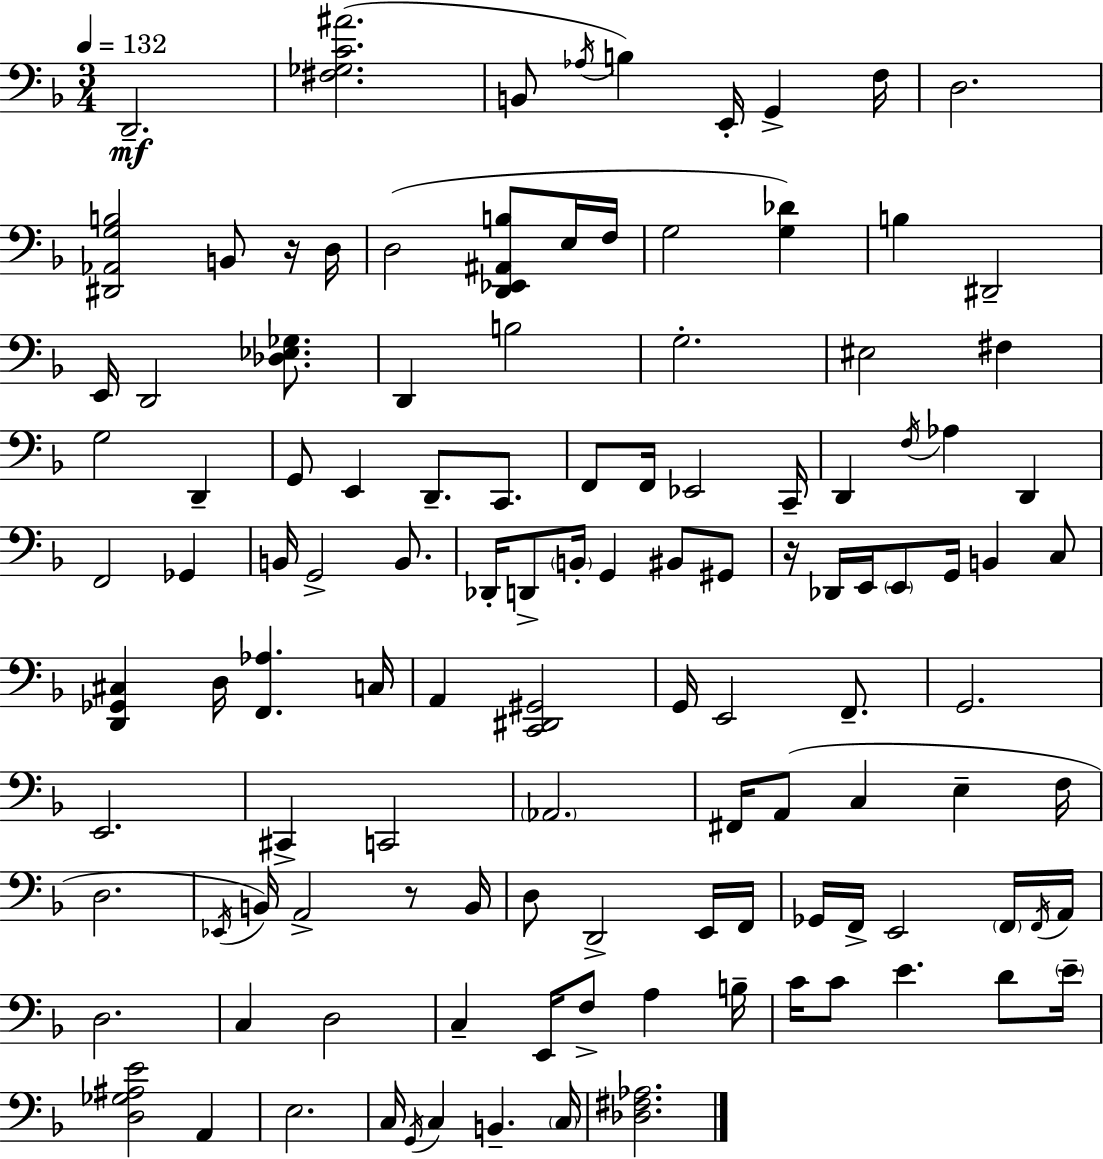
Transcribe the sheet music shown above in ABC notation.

X:1
T:
M:3/4
L:1/8
Q:1/4=132
K:Dm clef=bass
!mf!!tenuto!D,,6 | ([^F,_G,C^A]6 | =B,, {/_A,/2} =B,2) .E,,/2 !accent!G,,2 F,/2 | D,6 |
[^D,,_A,,G,=B,]4 =B,, z/2 =D,/2 | (D,4 [D,,_E,,^A,,=B,] =E,/2 F,/2 | G,4 [G,_D]2) | =B,2 !tenuto!^D,,4 |
E,,/2 D,,4 [_D,_E,_G,]3/2 | D,,2 =B,4 | .G,6 | ^E,4 ^F,2 |
G,4 !tenuto!D,,2 | G,, E,,2 !tenuto!D,,3/2 C,,3/2 | F,, F,,/2 _E,,4 !tenuto!C,,/2 | D,,2 {/F,/2} _A,2 D,,2 |
F,,4 _G,,2 | =B,,/2 !accent!G,,4 =B,,3/2 | ._D,,/2 !accent!=D,, .=B,,/2 G,,2 ^B,, ^G,, | z/2 _D,,/2 E,,/2 E,, G,,/2 =B,,2 C, |
[D,,_G,,^C,]2 D,/2 [F,,_A,]3 =C,/2 | A,,2 [C,,^D,,^G,,]4 | G,,/2 E,,4 !tenuto!F,,3/2 | G,,6 |
E,,6 | !accent!^C,,2 =C,,4 | _A,,6 | ^F,,/2 (A,, C,2 !tenuto!E,2 =F,/2 |
D,6 | {/_E,,/2} =B,,/2) !accent!A,,4 z =B,,/2 | D, !accent!D,,4 E,,/2 F,,/2 | _G,,/2 !accent!F,,/2 E,,4 F,,/2 {/F,,/2} A,,/2 |
D,6 | C,2 D,4 | !tenuto!C,2 E,,/2 !accent!F, A,2 !tenuto!=B,/2 | C/2 C E3 D !tenuto!E/2 |
[D,_G,^A,E]4 =A,,2 | E,6 | C,/2 {/G,,/2} C,2 !tenuto!=B,,3 C,/2 | [_D,^F,_A,]6 |]